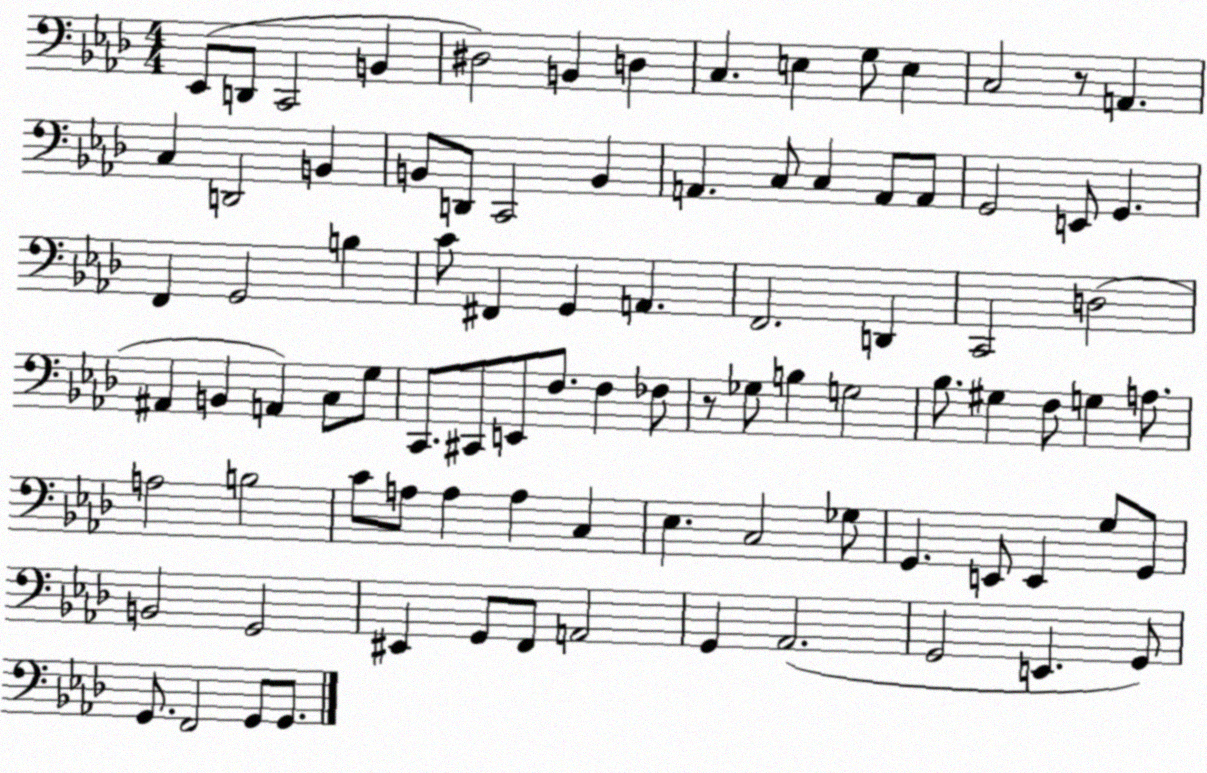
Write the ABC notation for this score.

X:1
T:
M:4/4
L:1/8
K:Ab clef=bass
(E,, =D,, C,,4 =B,,2 | ^D,4) =B,,2 =D,2 | C,3 =E,2 G, =E,2 | C,4 z =A,,3 |
C,2 =D,,4 =B,,2 | =B,, =D,, C,,4 =B,,2 | =A,,3 C, C,2 =A,, =A,, | G,,4 =E,, G,,3 |
F,,2 G,,4 =B,2 | C ^F,,2 G,,2 =A,,3 | F,,6 =D,,2 | C,,4 (=D,4 |
^A,,2 =B,,2 =A,,2) C, G, | C,,3/2 ^C,, =E,, F,3/2 F,2 _F, | z _G, =B,2 =G,4 | B,3/2 ^G,2 F, =G,2 =A,3/2 |
=A,4 =B,4 | C =A, =A,2 =A,2 C,2 | E,3 C,4 _G, | G,,3 =E,, =E,,2 G, G,, |
=B,,4 G,,4 | ^E,,2 G,, F,, =A,,4 | G,,2 (A,,6 | G,,4 =E,,3 G,,) |
G,,3/2 F,,4 G,, G,,3/2 |]